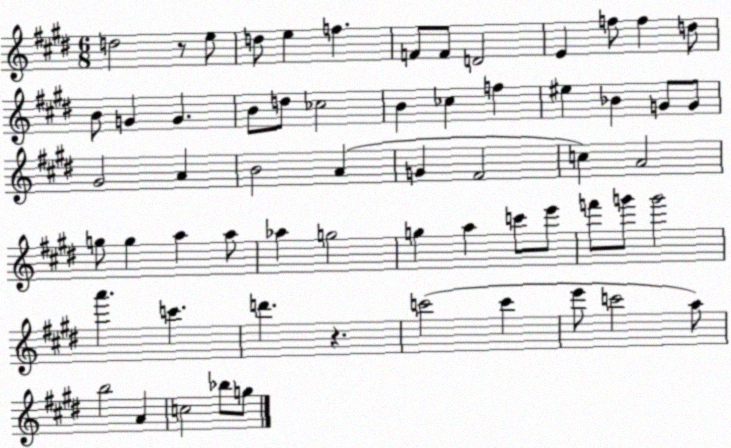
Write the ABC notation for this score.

X:1
T:
M:6/8
L:1/8
K:E
=d4 z e | =d e2 =f3 | =F =F =D4 | E2 =f =f2 =d |
B =G2 =G3 | B =d _c4 | B2 _c2 =f2 | ^e2 _B2 =G =G |
G4 A2 | B4 (A2 | =G2 F4 | =c2) A4 |
=g =g2 a2 a | _a2 =g4 | =g2 a2 =c' e' | =f' =g' =g'4 |
a'3 =c'3 | =d'3 z3 | (=c'4 =c'2 | e' =c'4 a) |
b4 A2 | =c4 _b =g |]